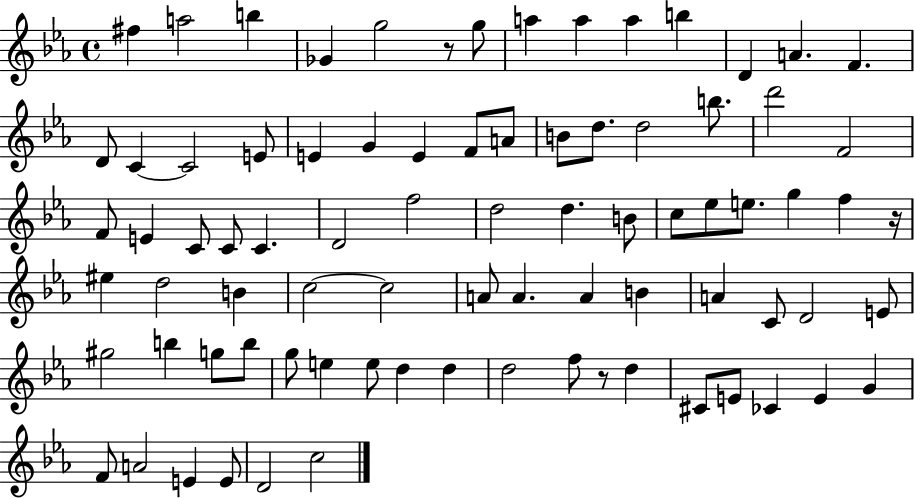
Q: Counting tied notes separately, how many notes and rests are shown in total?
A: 82